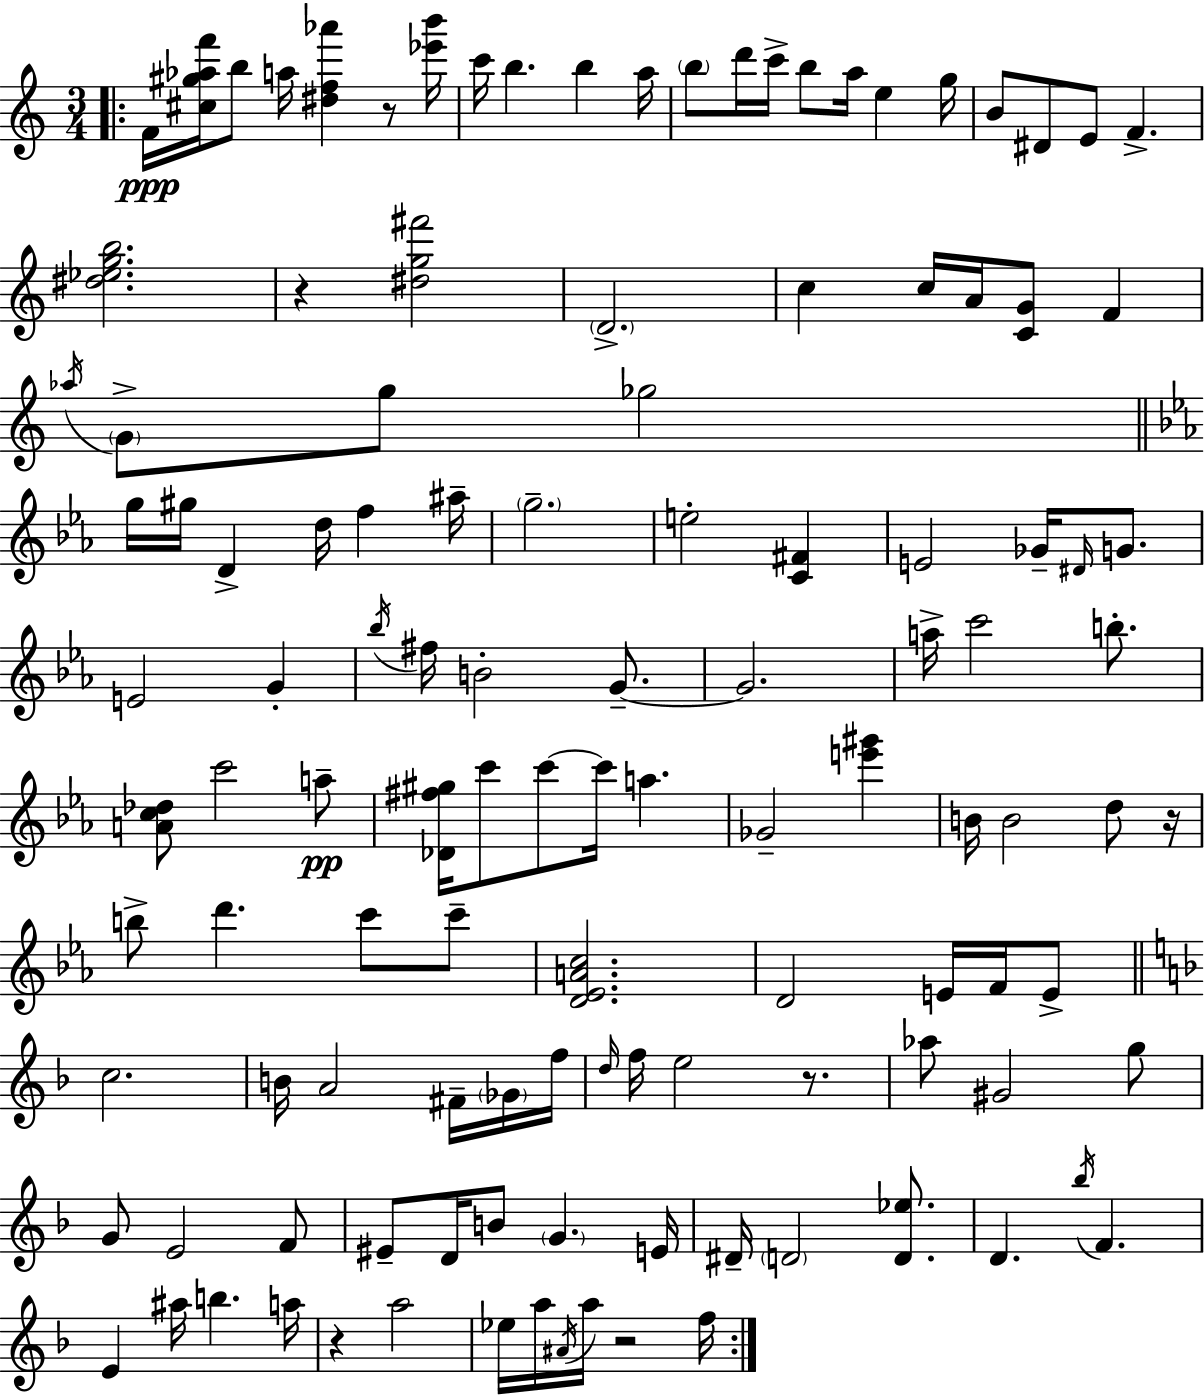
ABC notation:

X:1
T:
M:3/4
L:1/8
K:Am
|: !ppp!F/2 [^c^g_af']/2 b =a/2 [^df_a']2 z [_e'b']/2 | c'/2 b3 b2 a/2 | b d'/2 !accent!c'/2 b a/2 e2 g/2 | B ^D E !accent!F3 |
[^d_egb]6 | z2 [^dg^f']4 | !accent!D6 | c2 c/2 A/2 [CG] F2 |
{/_a/2} !accent!G g _g4 ||
K:Eb
g/2 ^g/2 !accent!D2 d/2 f2 !tenuto!^a/2 | !tenuto!g6 | .=e4 [C^F]2 | =E4 !tenuto!_G/2 {^D/2} =G3/2 |
=E4 .G2 | {/b/2} ^f/2 .=B4 !tenuto!G3/2- | G6 | !accent!=a/2 c'4 .=b3/2 |
[=Ac_d] c'4 !pp!!tenuto!=a | [_D^f^g]/2 c' c'- c'/2 =a3 | !tenuto!_G4 [=e'^g']2 | =B/2 =B4 d z/2 |
!accent!=b d'3 c' !tenuto!c' | [DE=Ac]6 | D4 =E/2 F/2 !accent!=E ||
K:F
c6 | =B/2 A4 !tenuto!^F/2 _G/2 =f/2 | {d/2} f/2 e4 z3/2 | _a ^G4 =g |
G E4 F | !tenuto!^E D/2 =B G3 =E/2 | !tenuto!^D/2 =D4 [=D_e]3/2 | D3 {/b/2} F3 |
E2 ^a/2 =b3 =a/2 | z2 a4 | _e/2 a/2 {/^A/2} =a/2 z4 f/2 :|